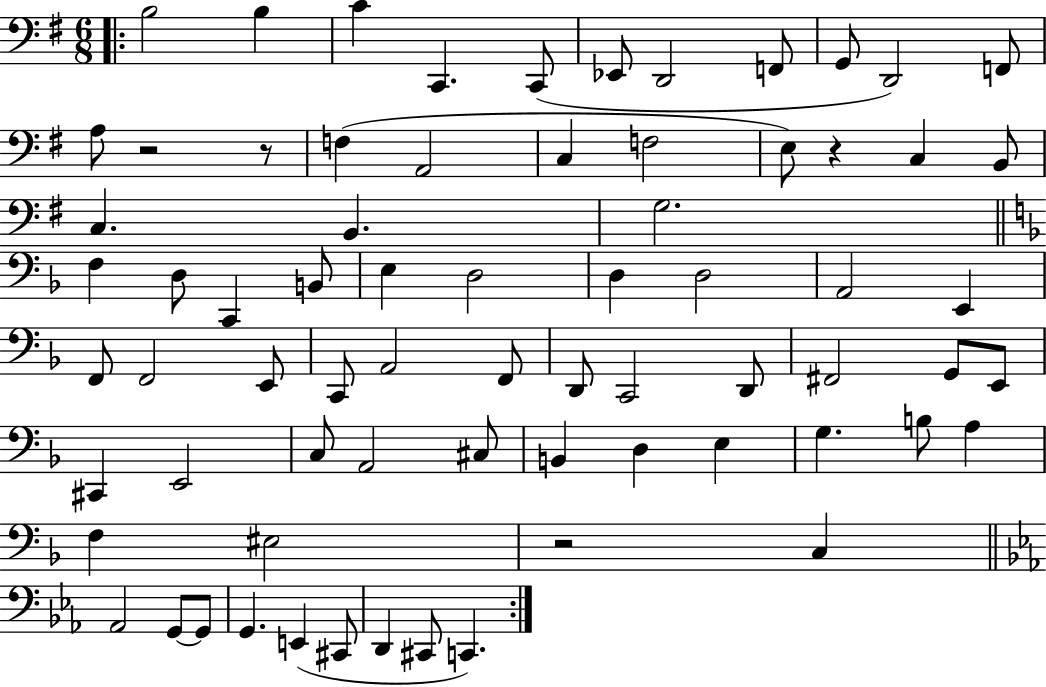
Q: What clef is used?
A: bass